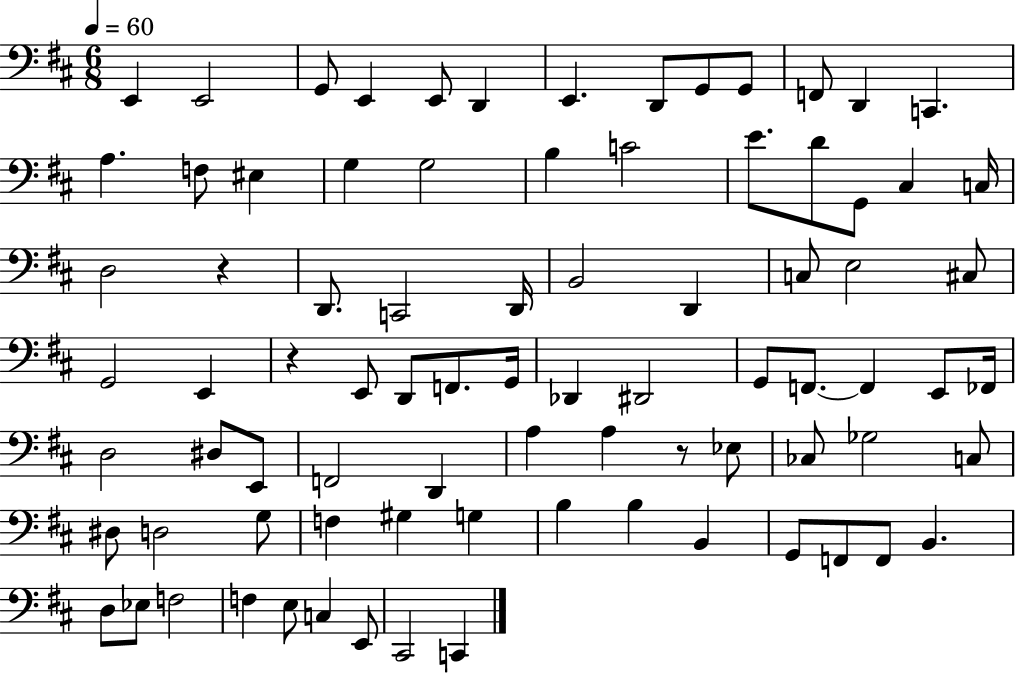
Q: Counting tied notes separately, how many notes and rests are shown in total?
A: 83